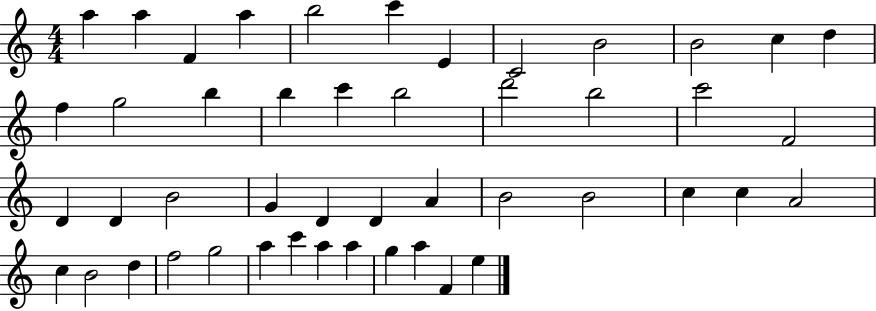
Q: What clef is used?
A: treble